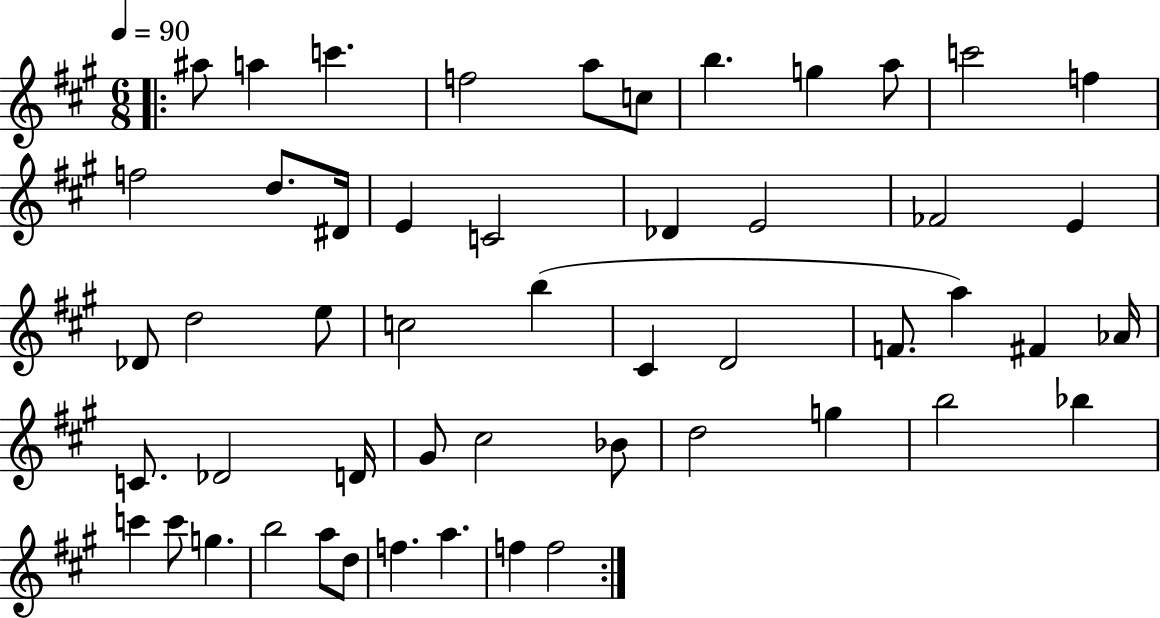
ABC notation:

X:1
T:
M:6/8
L:1/8
Q:1/4=90
K:A
|: ^a =a2 =c'3 | =f4 a =c | b3 =g2 a | =c'4 =f2 |
=f4 d3/2 ^D/2 | E2 =C4 | _D2 E4 | _F4 E2 |
_D =d4 e | =c4 (b2 | C2 D4 | =F3/2 a2) ^F2 _A/2 |
=C3/2 _D4 =D/2 | G c4 _B | d4 =g2 | b4 _b2 |
=c'2 =c' =g3 | b4 a d | =f3 a3 | =f2 =f4 :|